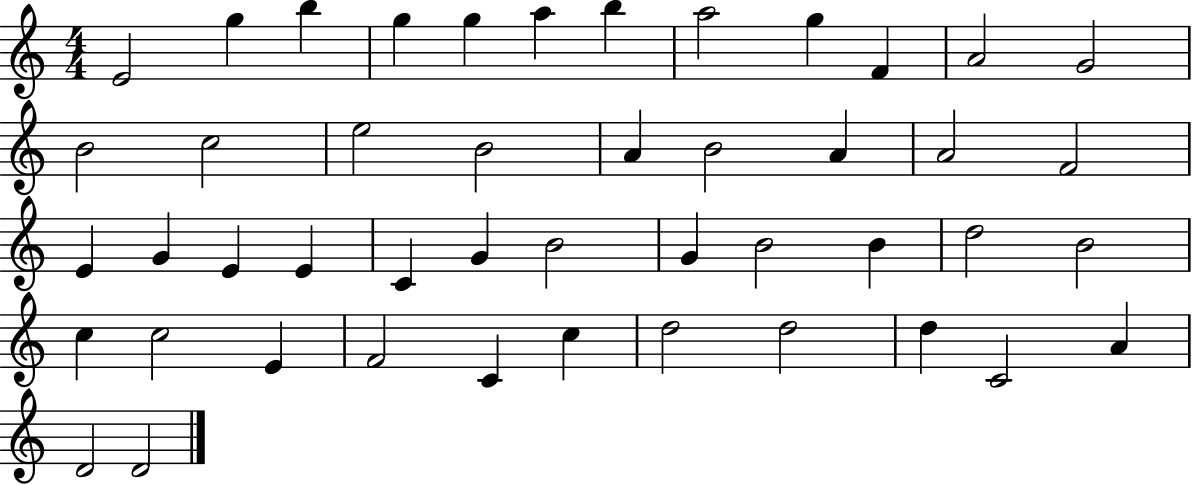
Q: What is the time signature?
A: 4/4